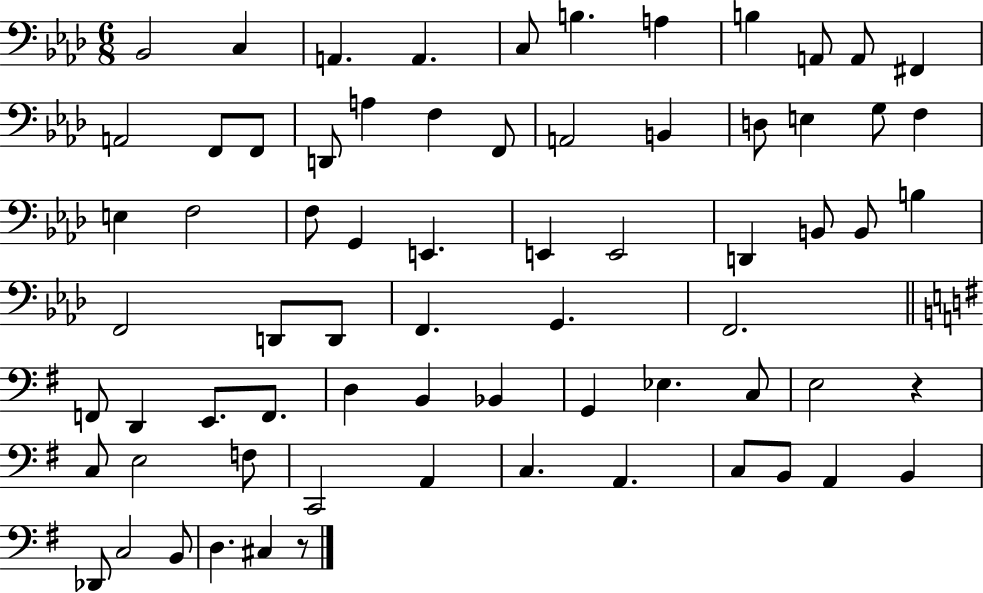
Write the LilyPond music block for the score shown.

{
  \clef bass
  \numericTimeSignature
  \time 6/8
  \key aes \major
  bes,2 c4 | a,4. a,4. | c8 b4. a4 | b4 a,8 a,8 fis,4 | \break a,2 f,8 f,8 | d,8 a4 f4 f,8 | a,2 b,4 | d8 e4 g8 f4 | \break e4 f2 | f8 g,4 e,4. | e,4 e,2 | d,4 b,8 b,8 b4 | \break f,2 d,8 d,8 | f,4. g,4. | f,2. | \bar "||" \break \key g \major f,8 d,4 e,8. f,8. | d4 b,4 bes,4 | g,4 ees4. c8 | e2 r4 | \break c8 e2 f8 | c,2 a,4 | c4. a,4. | c8 b,8 a,4 b,4 | \break des,8 c2 b,8 | d4. cis4 r8 | \bar "|."
}